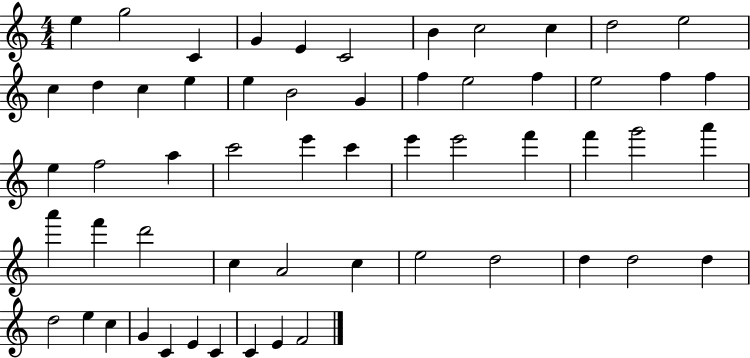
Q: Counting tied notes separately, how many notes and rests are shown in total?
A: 57